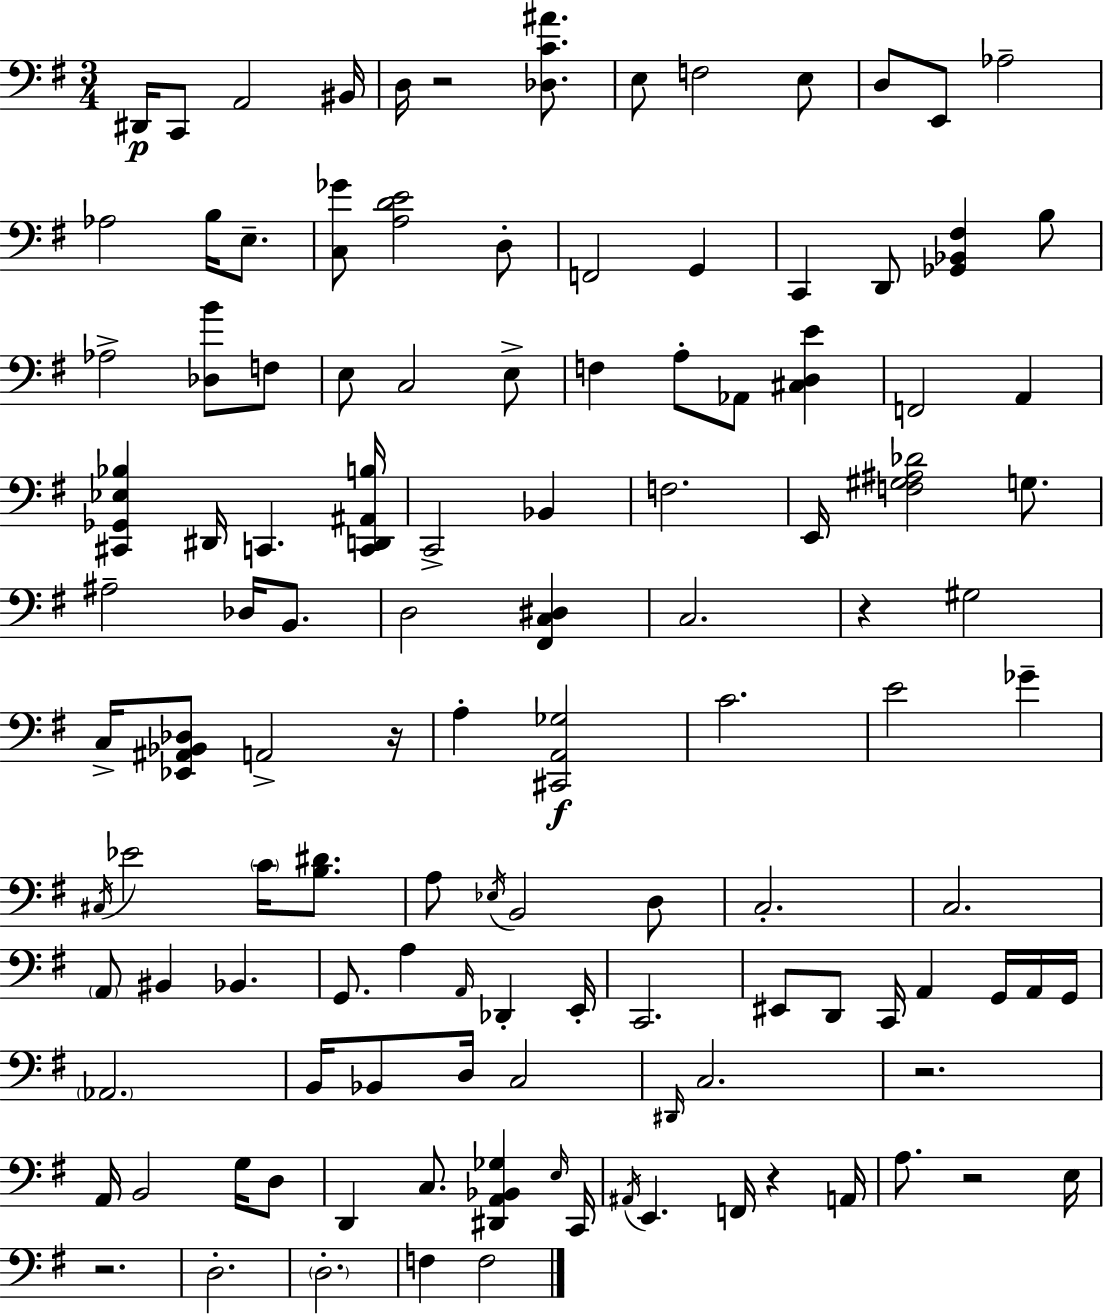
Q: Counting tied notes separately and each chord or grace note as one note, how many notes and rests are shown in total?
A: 120